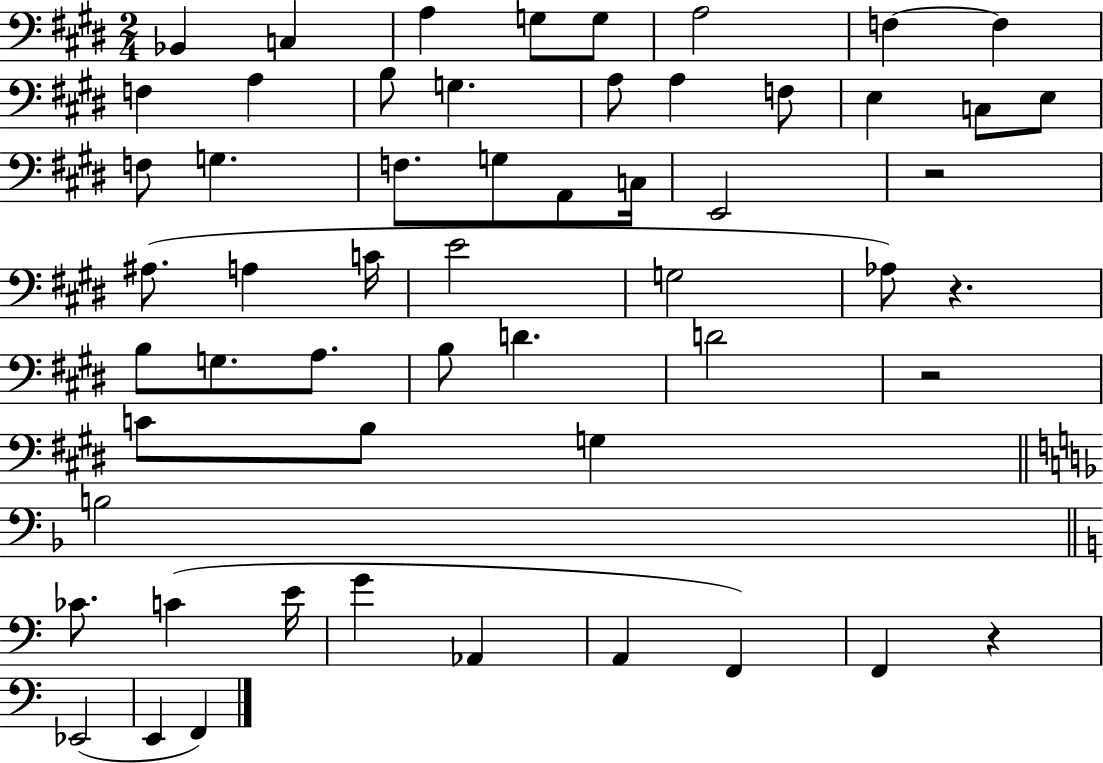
{
  \clef bass
  \numericTimeSignature
  \time 2/4
  \key e \major
  bes,4 c4 | a4 g8 g8 | a2 | f4~ f4 | \break f4 a4 | b8 g4. | a8 a4 f8 | e4 c8 e8 | \break f8 g4. | f8. g8 a,8 c16 | e,2 | r2 | \break ais8.( a4 c'16 | e'2 | g2 | aes8) r4. | \break b8 g8. a8. | b8 d'4. | d'2 | r2 | \break c'8 b8 g4 | \bar "||" \break \key f \major b2 | \bar "||" \break \key a \minor ces'8. c'4( e'16 | g'4 aes,4 | a,4 f,4) | f,4 r4 | \break ees,2( | e,4 f,4) | \bar "|."
}